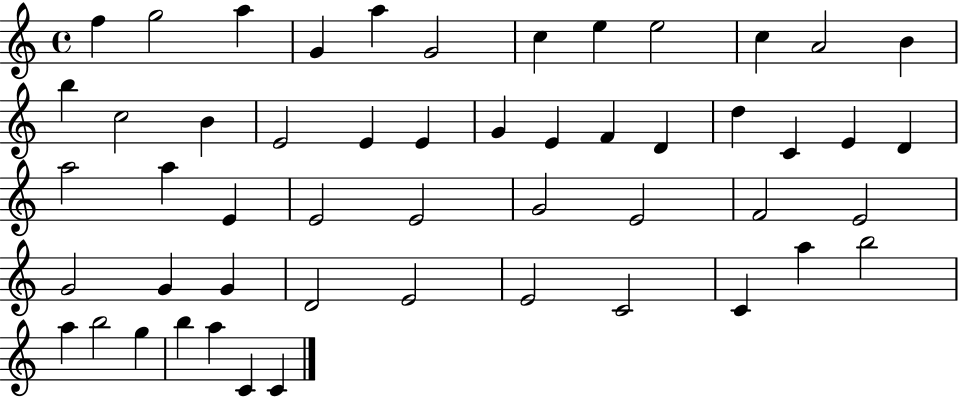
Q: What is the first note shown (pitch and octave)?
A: F5